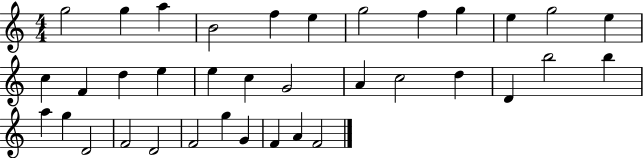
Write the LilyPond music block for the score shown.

{
  \clef treble
  \numericTimeSignature
  \time 4/4
  \key c \major
  g''2 g''4 a''4 | b'2 f''4 e''4 | g''2 f''4 g''4 | e''4 g''2 e''4 | \break c''4 f'4 d''4 e''4 | e''4 c''4 g'2 | a'4 c''2 d''4 | d'4 b''2 b''4 | \break a''4 g''4 d'2 | f'2 d'2 | f'2 g''4 g'4 | f'4 a'4 f'2 | \break \bar "|."
}